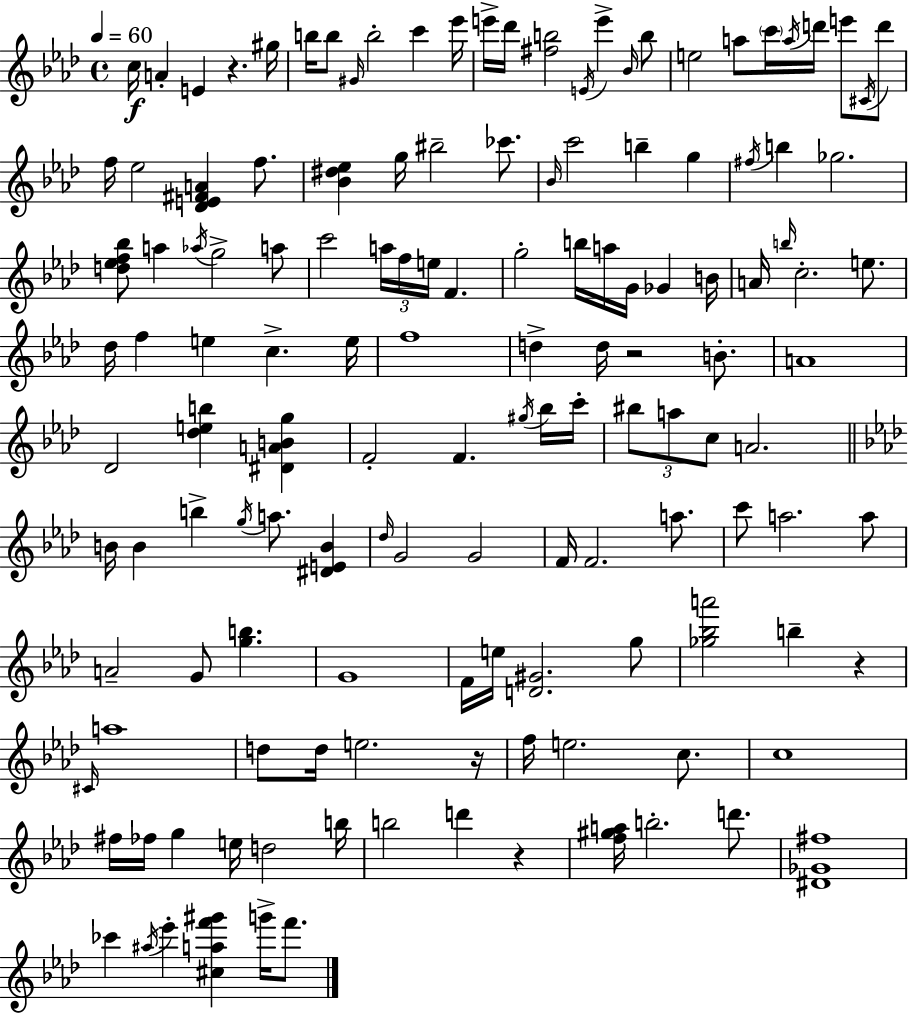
{
  \clef treble
  \time 4/4
  \defaultTimeSignature
  \key f \minor
  \tempo 4 = 60
  c''16\f a'4-. e'4 r4. gis''16 | b''16 b''8 \grace { gis'16 } b''2-. c'''4 ees'''16 | e'''16-> des'''16 <fis'' b''>2 \acciaccatura { e'16 } e'''4-> \grace { bes'16 } b''8 | e''2 a''8 \parenthesize c'''16 \acciaccatura { a''16 } d'''16 e'''8 \acciaccatura { cis'16 } d'''8 | \break f''16 ees''2 <des' e' fis' a'>4 f''8. | <bes' dis'' ees''>4 g''16 bis''2-- ces'''8. | \grace { bes'16 } c'''2 b''4-- g''4 | \acciaccatura { fis''16 } b''4 ges''2. | \break <d'' ees'' f'' bes''>8 a''4 \acciaccatura { aes''16 } g''2-> a''8 | c'''2 \tuplet 3/2 { a''16 f''16 e''16 } f'4. | g''2-. b''16 a''16 g'16 ges'4 b'16 | a'16 \grace { b''16 } c''2.-. e''8. | \break des''16 f''4 e''4 c''4.-> e''16 | f''1 | d''4-> d''16 r2 b'8.-. | a'1 | \break des'2 <des'' e'' b''>4 <dis' a' b' g''>4 | f'2-. f'4. \acciaccatura { gis''16 } bes''16 c'''16-. | \tuplet 3/2 { bis''8 a''8 c''8 } a'2. | \bar "||" \break \key aes \major b'16 b'4 b''4-> \acciaccatura { g''16 } a''8. <dis' e' b'>4 | \grace { des''16 } g'2 g'2 | f'16 f'2. a''8. | c'''8 a''2. a''8 | \break a'2-- g'8 <g'' b''>4. | g'1 | f'16 e''16 <d' gis'>2. g''8 | <ges'' bes'' a'''>2 b''4-- r4 | \break \grace { cis'16 } a''1 | d''8 d''16 e''2. r16 | f''16 e''2. c''8. | c''1 | \break fis''16 fes''16 g''4 e''16 d''2 b''16 | b''2 d'''4 r4 | <f'' gis'' a''>16 b''2.-. d'''8. | <dis' ges' fis''>1 | \break ces'''4 \acciaccatura { ais''16 } ees'''4-. <cis'' a'' f''' gis'''>4 g'''16-> f'''8. | \bar "|."
}